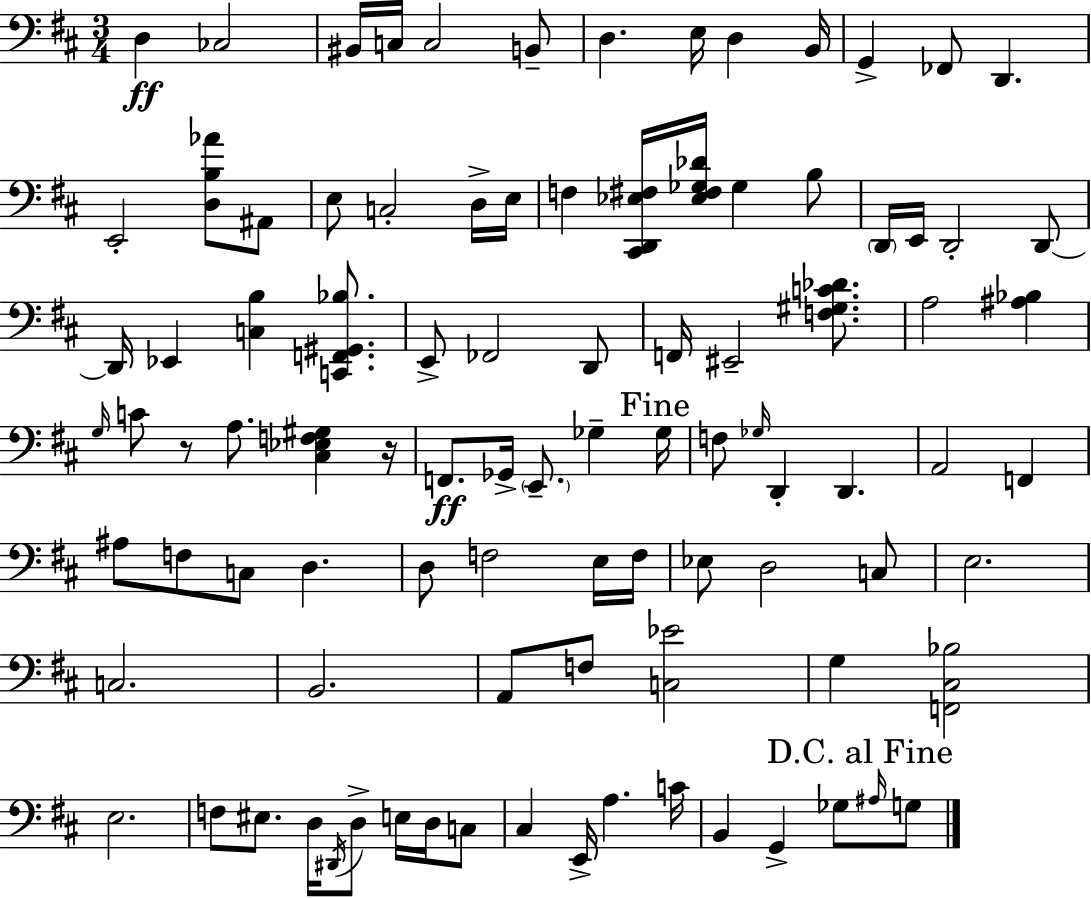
D3/q Cb3/h B#2/s C3/s C3/h B2/e D3/q. E3/s D3/q B2/s G2/q Fb2/e D2/q. E2/h [D3,B3,Ab4]/e A#2/e E3/e C3/h D3/s E3/s F3/q [C#2,D2,Eb3,F#3]/s [Eb3,F#3,Gb3,Db4]/s Gb3/q B3/e D2/s E2/s D2/h D2/e D2/s Eb2/q [C3,B3]/q [C2,F2,G#2,Bb3]/e. E2/e Fb2/h D2/e F2/s E#2/h [F3,G#3,C4,Db4]/e. A3/h [A#3,Bb3]/q {G3/s} C4/e R/e A3/e. [C#3,Eb3,F3,G#3]/q R/s F2/e. Gb2/s E2/e. Gb3/q Gb3/s F3/e {Gb3/s} D2/q D2/q. A2/h F2/q A#3/e F3/e C3/e D3/q. D3/e F3/h E3/s F3/s Eb3/e D3/h C3/e E3/h. C3/h. B2/h. A2/e F3/e [C3,Eb4]/h G3/q [F2,C#3,Bb3]/h E3/h. F3/e E#3/e. D3/s {D#2/s} D3/e E3/s D3/s C3/e C#3/q E2/s A3/q. C4/s B2/q G2/q Gb3/e {A#3/s} G3/e